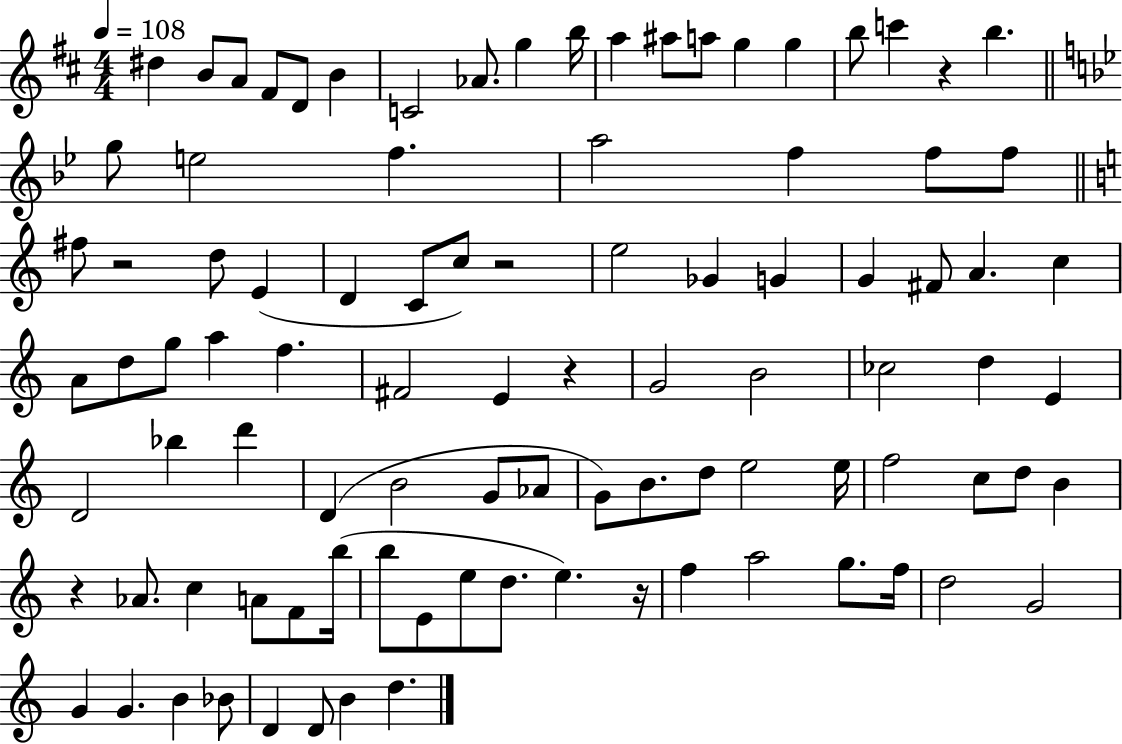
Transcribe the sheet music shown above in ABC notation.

X:1
T:
M:4/4
L:1/8
Q:1/4=108
K:D
^d2 B A F =D B2 | =C4 _A3/2 g2 b/2 | a2 ^a =a g2 g2 | b =c'2 z2 b3 ||
K:Bb
g =e4 f3 | a4 f2 f f ||
K:C
^f z4 d (E2 | D2 C c) z4 | e4 _G2 =G2 | G2 ^F A3 c2 |
A d g a2 f3 | ^F4 E2 z2 | G4 B4 | _c4 d2 E2 |
D4 _b2 d'2 | (D2 B4 G _A | G) B3/2 d e4 e/2 | f4 c d B2 |
z2 _A3/2 c2 =A F (b/2 | b E e d3/2 e3) z/2 | f2 a4 g3/2 f/2 | d4 G4 |
G2 G3 B2 _B | D2 D B2 d3 |]